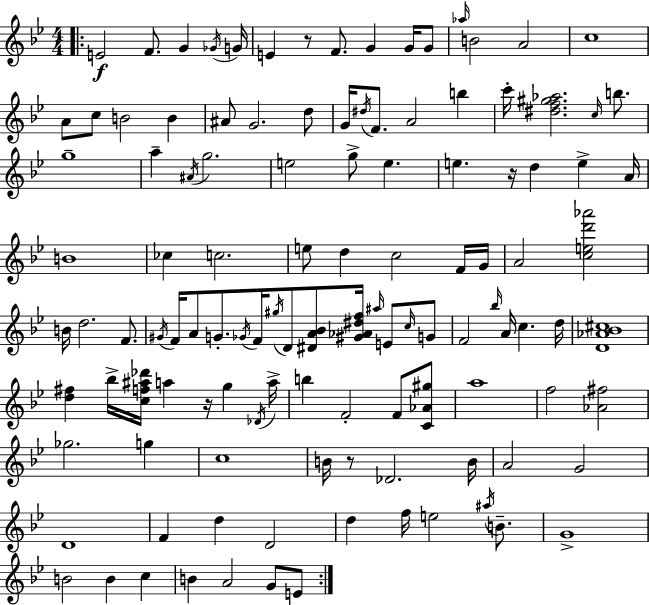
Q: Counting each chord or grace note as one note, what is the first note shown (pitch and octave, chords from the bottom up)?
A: E4